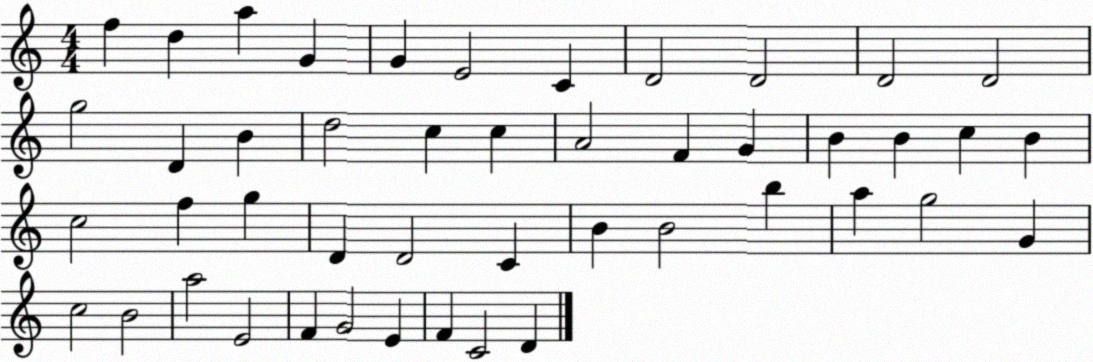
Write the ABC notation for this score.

X:1
T:
M:4/4
L:1/8
K:C
f2 d2 a2 G2 | G2 E4 C2 | D4 D4 | D4 D4 |
g4 D2 B2 | d4 c2 c2 | A4 F2 G2 | B2 B2 c2 B2 |
c4 f2 g2 | D2 D4 C2 | B2 B4 b2 | a2 g4 G2 |
c4 B4 | a4 E4 | F2 G4 E2 | F2 C4 D2 |]